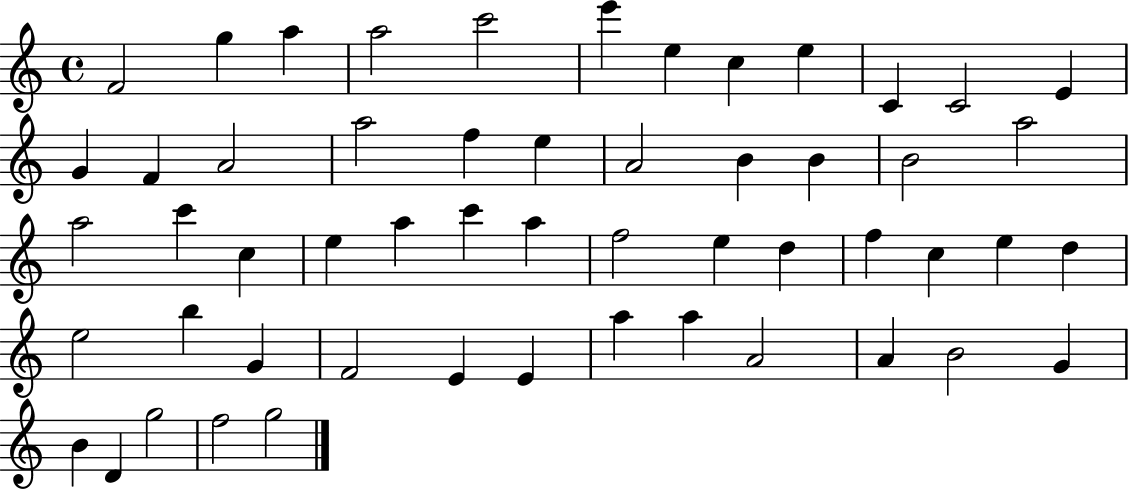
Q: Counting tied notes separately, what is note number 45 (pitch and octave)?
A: A5